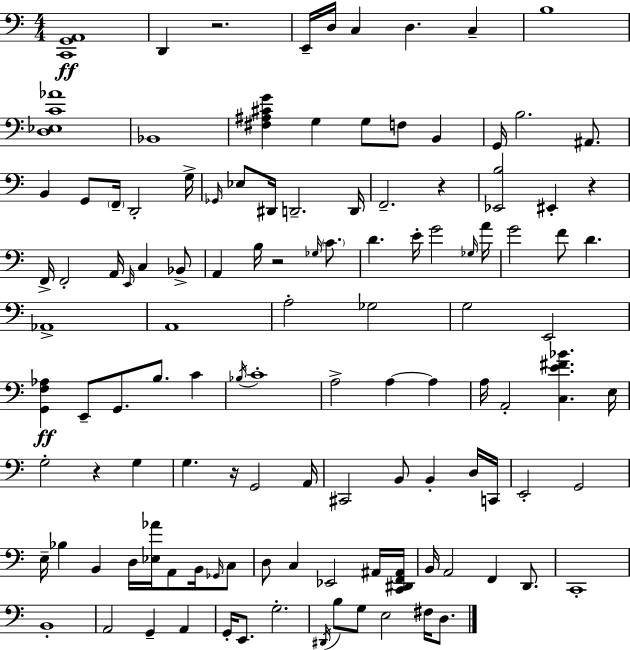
{
  \clef bass
  \numericTimeSignature
  \time 4/4
  \key a \minor
  <c, g, a,>1\ff | d,4 r2. | e,16-- d16 c4 d4. c4-- | b1 | \break <d ees c' aes'>1 | bes,1 | <fis ais cis' g'>4 g4 g8 f8 b,4 | g,16 b2. ais,8. | \break b,4 g,8 \parenthesize f,16-- d,2-. g16-> | \grace { ges,16 } ees8 dis,16 d,2.-- d,16 | f,2.-- r4 | <ees, b>2 eis,4-. r4 | \break f,16-> f,2-. a,16 \grace { e,16 } c4 bes,8-> | a,4 b16 r2 \grace { ges16 } \parenthesize c'8. | d'4. e'16-. g'2 \grace { ges16 } a'16 | g'2 f'8 d'4. | \break aes,1-> | a,1 | a2-. ges2 | g2 e,2 | \break <g, f aes>4\ff e,8-- g,8. b8. c'4 | \acciaccatura { bes16 } c'1-. | a2-> a4~ a4 | a16 a,2-. <c e' fis' bes'>4. e16 | \break g2-. r4 g4 | g4. r16 g,2 a,16 | cis,2 b,8 b,4-. d16 c,16 | e,2-. g,2 | \break e16-- bes4 b,4 d16 <ees aes'>16 a,8 b,16 \grace { ges,16 } c8 | d8 c4 ees,2 ais,16 <c, dis, f, ais,>16 | b,16 a,2 f,4 d,8. | c,1-. | \break b,1-. | a,2 g,4-- a,4 | g,16-. e,8. g2.-. | \acciaccatura { dis,16 } b8 g8 e2 fis16 d8. | \break \bar "|."
}